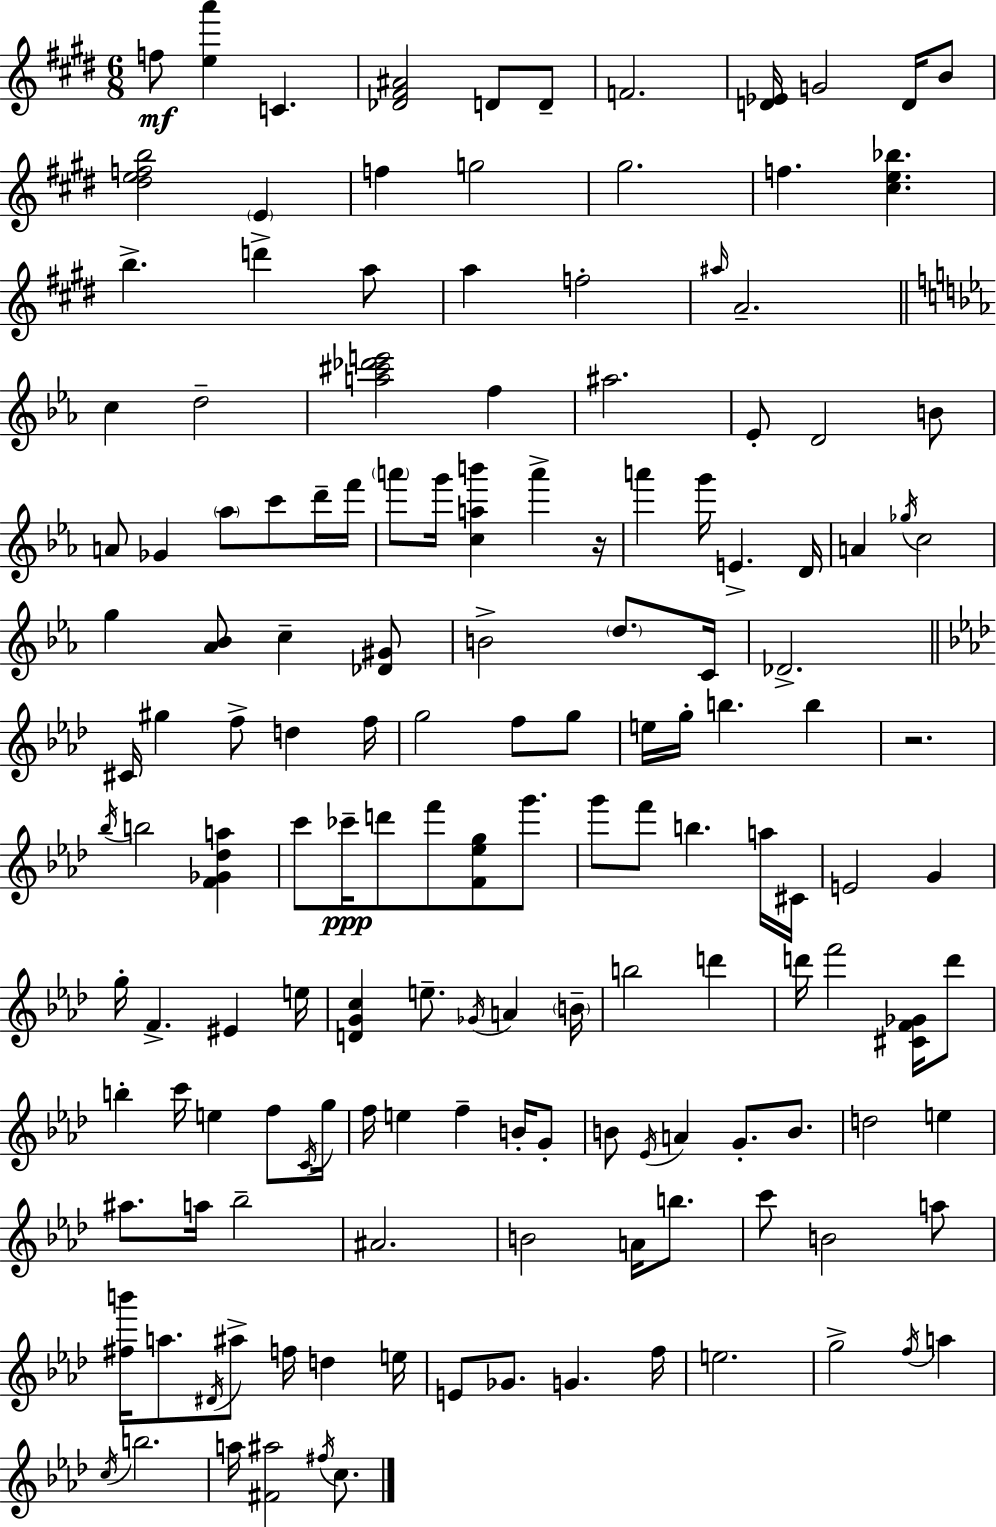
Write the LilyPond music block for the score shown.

{
  \clef treble
  \numericTimeSignature
  \time 6/8
  \key e \major
  f''8\mf <e'' a'''>4 c'4. | <des' fis' ais'>2 d'8 d'8-- | f'2. | <d' ees'>16 g'2 d'16 b'8 | \break <dis'' e'' f'' b''>2 \parenthesize e'4 | f''4 g''2 | gis''2. | f''4. <cis'' e'' bes''>4. | \break b''4.-> d'''4-> a''8 | a''4 f''2-. | \grace { ais''16 } a'2.-- | \bar "||" \break \key c \minor c''4 d''2-- | <a'' cis''' des''' e'''>2 f''4 | ais''2. | ees'8-. d'2 b'8 | \break a'8 ges'4 \parenthesize aes''8 c'''8 d'''16-- f'''16 | \parenthesize a'''8 g'''16 <c'' a'' b'''>4 a'''4-> r16 | a'''4 g'''16 e'4.-> d'16 | a'4 \acciaccatura { ges''16 } c''2 | \break g''4 <aes' bes'>8 c''4-- <des' gis'>8 | b'2-> \parenthesize d''8. c'16 | des'2.-> | \bar "||" \break \key aes \major cis'16 gis''4 f''8-> d''4 f''16 | g''2 f''8 g''8 | e''16 g''16-. b''4. b''4 | r2. | \break \acciaccatura { bes''16 } b''2 <f' ges' des'' a''>4 | c'''8 ces'''16--\ppp d'''8 f'''8 <f' ees'' g''>8 g'''8. | g'''8 f'''8 b''4. a''16 cis'16 | e'2 g'4 | \break g''16-. f'4.-> eis'4 e''16 | <d' g' c''>4 e''8.-- \acciaccatura { ges'16 } a'4 \parenthesize b'16-- | b''2 d'''4 | d'''16 f'''2 <cis' f' ges'>16 d'''8 | \break b''4-. c'''16 e''4 f''8 \acciaccatura { c'16 } g''16 | f''16 e''4 f''4-- b'16-. g'8-. | b'8 \acciaccatura { ees'16 } a'4 g'8.-. b'8. | d''2 e''4 | \break ais''8. a''16 bes''2-- | ais'2. | b'2 a'16 b''8. | c'''8 b'2 a''8 | \break <fis'' b'''>16 a''8. \acciaccatura { dis'16 } ais''8-> f''16 d''4 e''16 | e'8 ges'8. g'4. f''16 | e''2. | g''2-> \acciaccatura { f''16 } a''4 | \break \acciaccatura { c''16 } b''2. | a''16 <fis' ais''>2 \acciaccatura { fis''16 } c''8. | \bar "|."
}